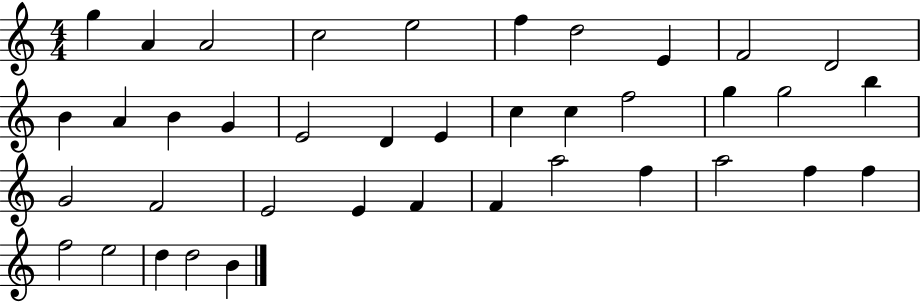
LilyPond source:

{
  \clef treble
  \numericTimeSignature
  \time 4/4
  \key c \major
  g''4 a'4 a'2 | c''2 e''2 | f''4 d''2 e'4 | f'2 d'2 | \break b'4 a'4 b'4 g'4 | e'2 d'4 e'4 | c''4 c''4 f''2 | g''4 g''2 b''4 | \break g'2 f'2 | e'2 e'4 f'4 | f'4 a''2 f''4 | a''2 f''4 f''4 | \break f''2 e''2 | d''4 d''2 b'4 | \bar "|."
}